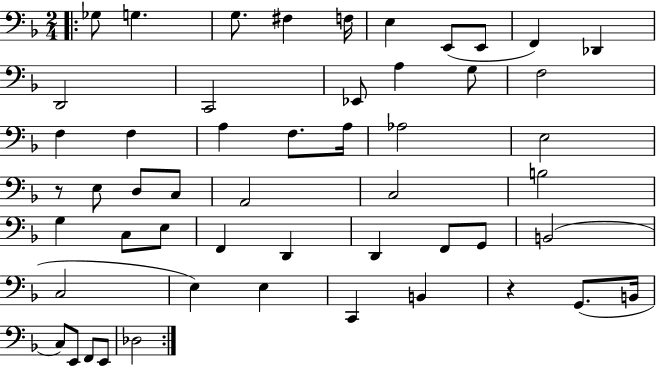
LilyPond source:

{
  \clef bass
  \numericTimeSignature
  \time 2/4
  \key f \major
  \repeat volta 2 { \bar ".|:" ges8 g4. | g8. fis4 f16 | e4 e,8( e,8 | f,4) des,4 | \break d,2 | c,2 | ees,8 a4 g8 | f2 | \break f4 f4 | a4 f8. a16 | aes2 | e2 | \break r8 e8 d8 c8 | a,2 | c2 | b2 | \break g4 c8 e8 | f,4 d,4 | d,4 f,8 g,8 | b,2( | \break c2 | e4) e4 | c,4 b,4 | r4 g,8.( b,16 | \break c8) e,8 f,8 e,8 | des2 | }
}